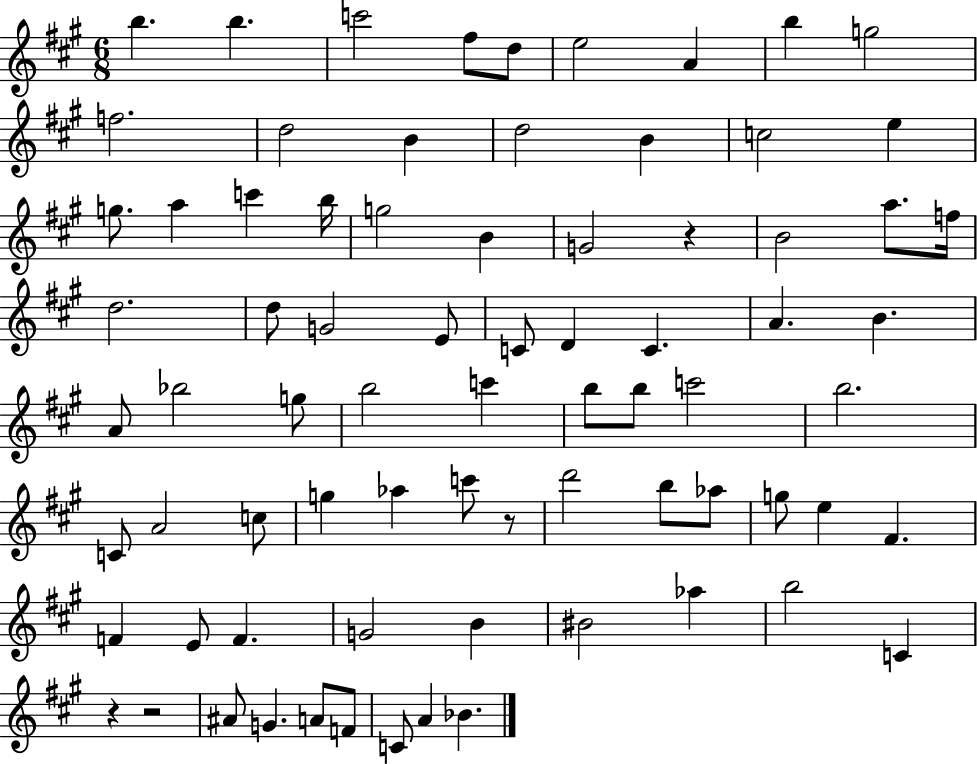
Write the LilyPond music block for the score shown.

{
  \clef treble
  \numericTimeSignature
  \time 6/8
  \key a \major
  b''4. b''4. | c'''2 fis''8 d''8 | e''2 a'4 | b''4 g''2 | \break f''2. | d''2 b'4 | d''2 b'4 | c''2 e''4 | \break g''8. a''4 c'''4 b''16 | g''2 b'4 | g'2 r4 | b'2 a''8. f''16 | \break d''2. | d''8 g'2 e'8 | c'8 d'4 c'4. | a'4. b'4. | \break a'8 bes''2 g''8 | b''2 c'''4 | b''8 b''8 c'''2 | b''2. | \break c'8 a'2 c''8 | g''4 aes''4 c'''8 r8 | d'''2 b''8 aes''8 | g''8 e''4 fis'4. | \break f'4 e'8 f'4. | g'2 b'4 | bis'2 aes''4 | b''2 c'4 | \break r4 r2 | ais'8 g'4. a'8 f'8 | c'8 a'4 bes'4. | \bar "|."
}